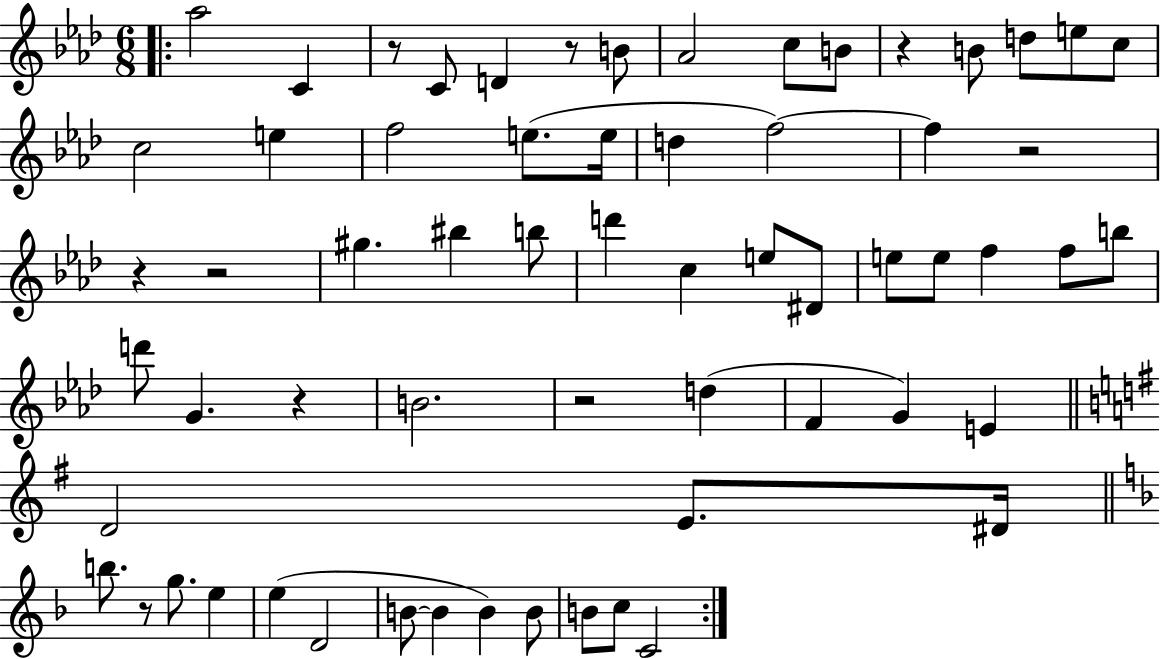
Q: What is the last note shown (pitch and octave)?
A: C4